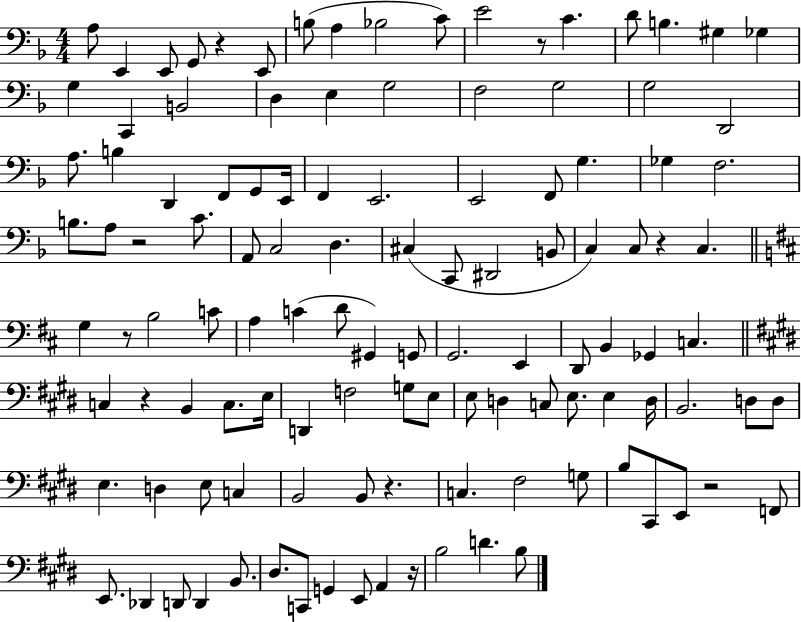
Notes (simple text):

A3/e E2/q E2/e G2/e R/q E2/e B3/e A3/q Bb3/h C4/e E4/h R/e C4/q. D4/e B3/q. G#3/q Gb3/q G3/q C2/q B2/h D3/q E3/q G3/h F3/h G3/h G3/h D2/h A3/e. B3/q D2/q F2/e G2/e E2/s F2/q E2/h. E2/h F2/e G3/q. Gb3/q F3/h. B3/e. A3/e R/h C4/e. A2/e C3/h D3/q. C#3/q C2/e D#2/h B2/e C3/q C3/e R/q C3/q. G3/q R/e B3/h C4/e A3/q C4/q D4/e G#2/q G2/e G2/h. E2/q D2/e B2/q Gb2/q C3/q. C3/q R/q B2/q C3/e. E3/s D2/q F3/h G3/e E3/e E3/e D3/q C3/e E3/e. E3/q D3/s B2/h. D3/e D3/e E3/q. D3/q E3/e C3/q B2/h B2/e R/q. C3/q. F#3/h G3/e B3/e C#2/e E2/e R/h F2/e E2/e. Db2/q D2/e D2/q B2/e. D#3/e. C2/e G2/q E2/e A2/q R/s B3/h D4/q. B3/e